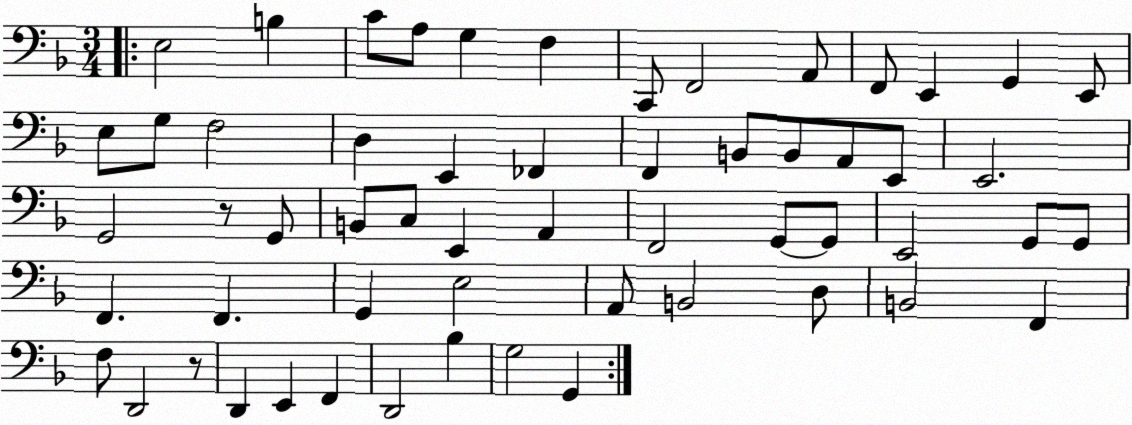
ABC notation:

X:1
T:
M:3/4
L:1/8
K:F clef=bass
|: E,4 =B,2 | C A, G,2 F,2 | C,, F,,4 A,, | F,, E,,2 G,,2 E,, |
E, G, F,4 | D,2 E,,2 _F,,2 | F,,2 =B,, =B,, A,, E,, | E,,6 |
G,,4 z G,, | =B,, C, E,,2 A,,2 | F,,4 G,,- G,, | E,,4 G,, G,, |
F,,3 F,,3 | G,,2 E,4 | A,, =B,,4 D, | =B,,4 F,,2 |
F, D,,4 z | D,,2 E,,2 F,,2 | D,,4 B,2 | G,4 G,,2 :|